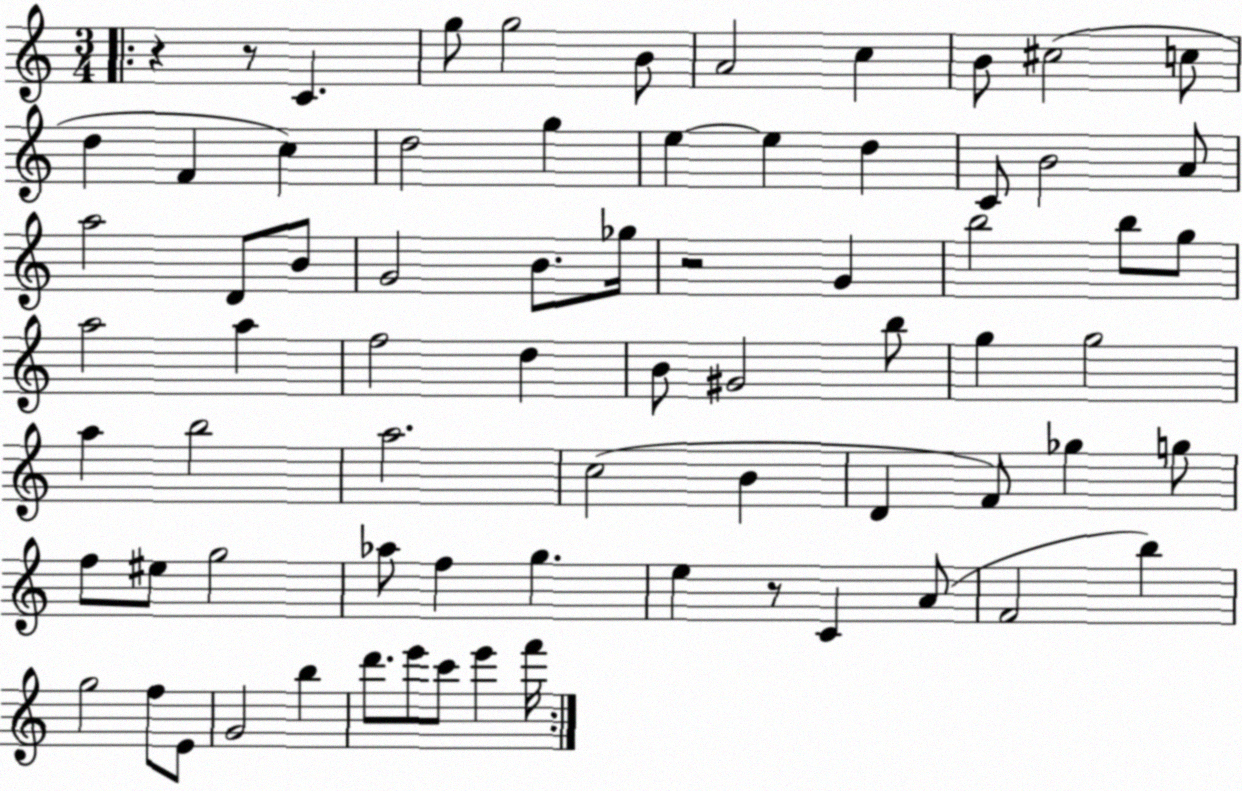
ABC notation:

X:1
T:
M:3/4
L:1/8
K:C
|: z2 z C3 | g g4 B | A4 c2 | B (^c4 =c |
d2 F2 c2) | d4 g2 | e2- e2 d2 | C B4 A |
a4 D B | G4 B3/2 _g/2 | z4 G2 | b4 b g |
a4 a2 | f4 d2 | B ^G4 b | g2 g4 |
a2 b4 | a6 | (c4 B2 | D2 F) _g2 =g |
f ^e g4 | _a f2 g3 | e2 z C2 (A | F4 b2) |
g4 f E | G4 b2 | d'3/2 e' c' e'2 f'/2 :|